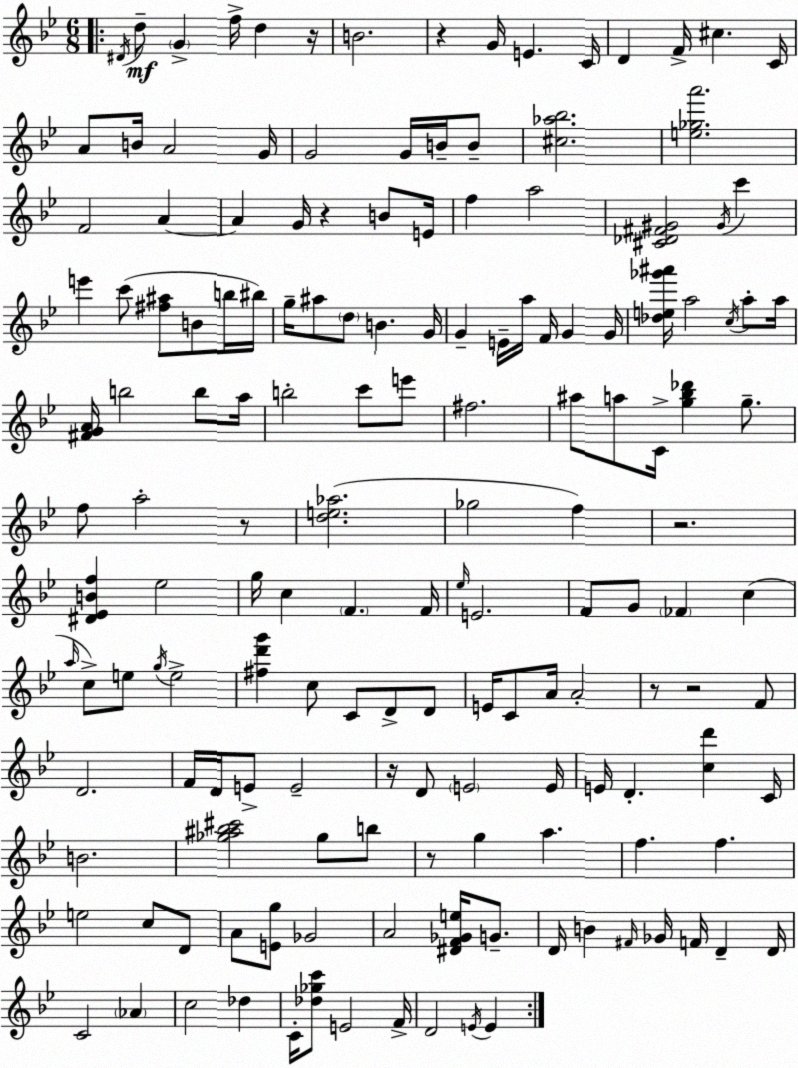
X:1
T:
M:6/8
L:1/8
K:Bb
|: {/^D/2} !mf!!tenuto!=d !accent!G2 !accent!f/2 =d2 z/2 | =B6 | z2 G/2 =E3 C/2 | D2 !accent!F/2 ^c3 =C/2 |
A =B/2 A4 G/2 | G4 G/2 !tenuto!=B/2 !tenuto!=B | [^c_ab]6 | [=e_ga']6 |
F4 A2- | A2 G/2 z2 =B =E/2 | f2 a4 | [^C_D^F^G]4 {/^G/2} =c'2 |
=e'2 (c' [^f^a] =B =b/2 ^b/2) | !tenuto!g/2 ^a d =B3 G/2 | !tenuto!G2 !tenuto!=E/2 a/2 F/2 G2 G/2 | [_d=e_g'^a']/2 =a4 {/c/2} .=a =a/2 |
[^FGA]/2 =b4 =b a/2 | .=b4 c' =e' | ^f6 | ^a =a !accent!C/2 [gb_d']2 !tenuto!g3/2 |
f .a4 z | ([d=e_a]6 | _g4 f2) | z6 |
[^DE=Bf]2 e4 | g/2 c2 F3 F/2 | {e/2} =E6 | F G _F2 (c2 |
{a/2} !accent!c) =e {/g/2} !accent!=e4 | [^fd'g']2 c C !accent!D D | =E/2 C A/2 .A4 | z z4 F |
D6 | F/2 D/2 !accent!=E !tenuto!=E4 | z/2 D =E4 =E/2 | =E/2 .D3 [cd']2 C/2 |
=B6 | [_g^ab^c']4 _g =b | z g2 a3 | f3 f3 |
=e4 c D | A [=Eg] _G4 | A4 [^DF_G=e]/2 !tenuto!=G3/2 | D/2 =B2 {^F/2} _G/2 =F/2 !tenuto!D2 D/2 |
C4 _A2 | c4 _d2 | .C/2 [_d_gc'] =E4 !accent!F/2 | D4 {/=E/2} =E2 :|